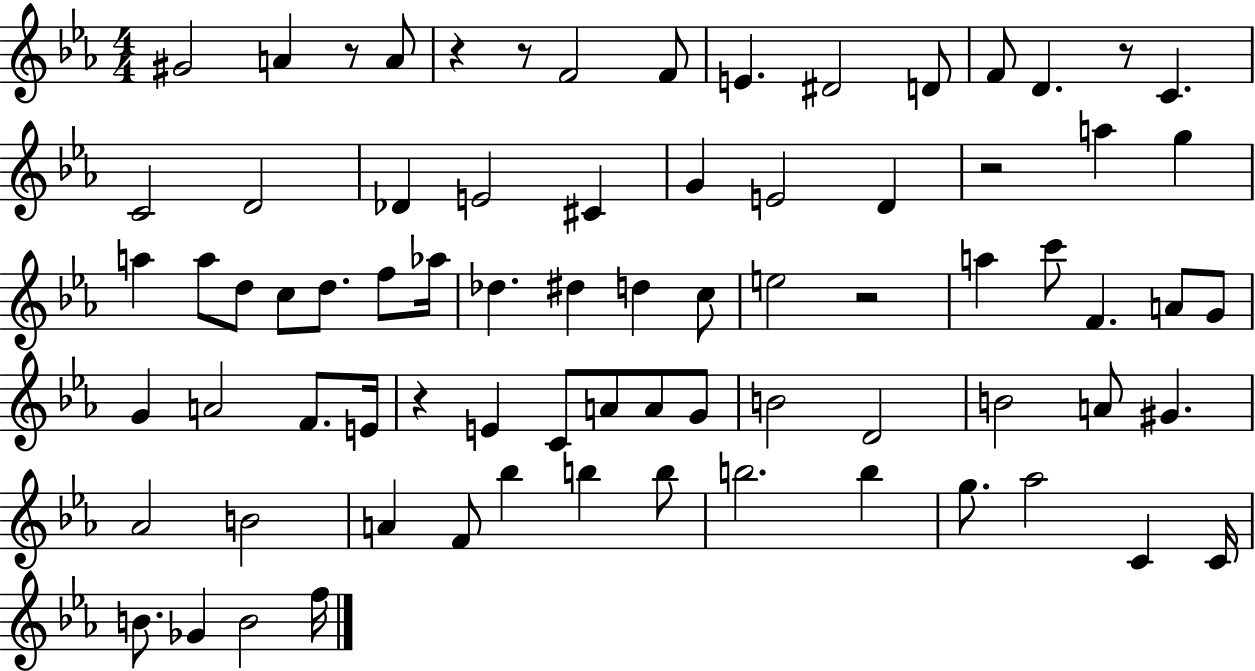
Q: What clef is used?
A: treble